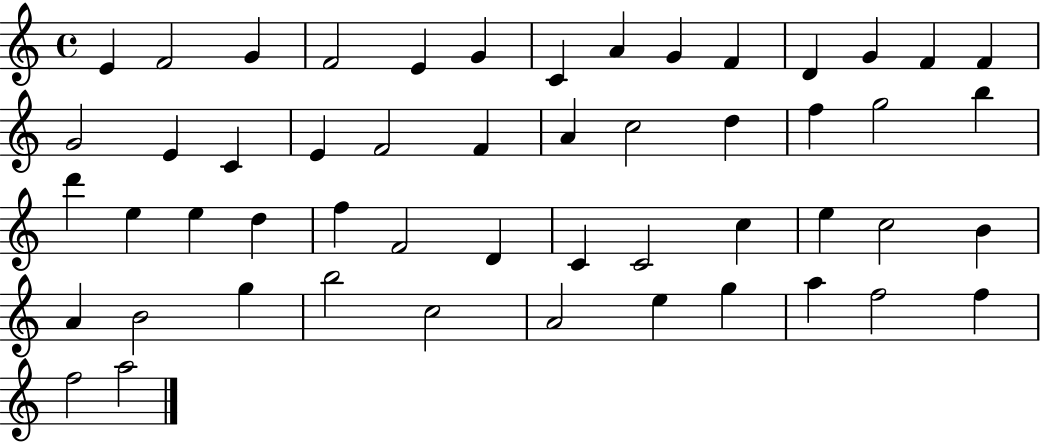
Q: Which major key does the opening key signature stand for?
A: C major